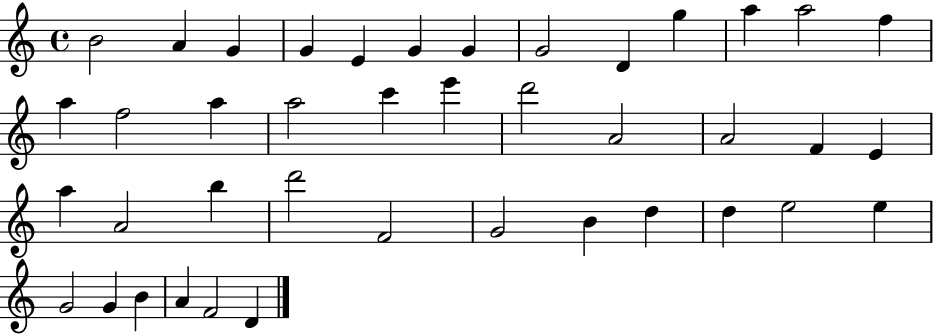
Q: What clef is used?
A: treble